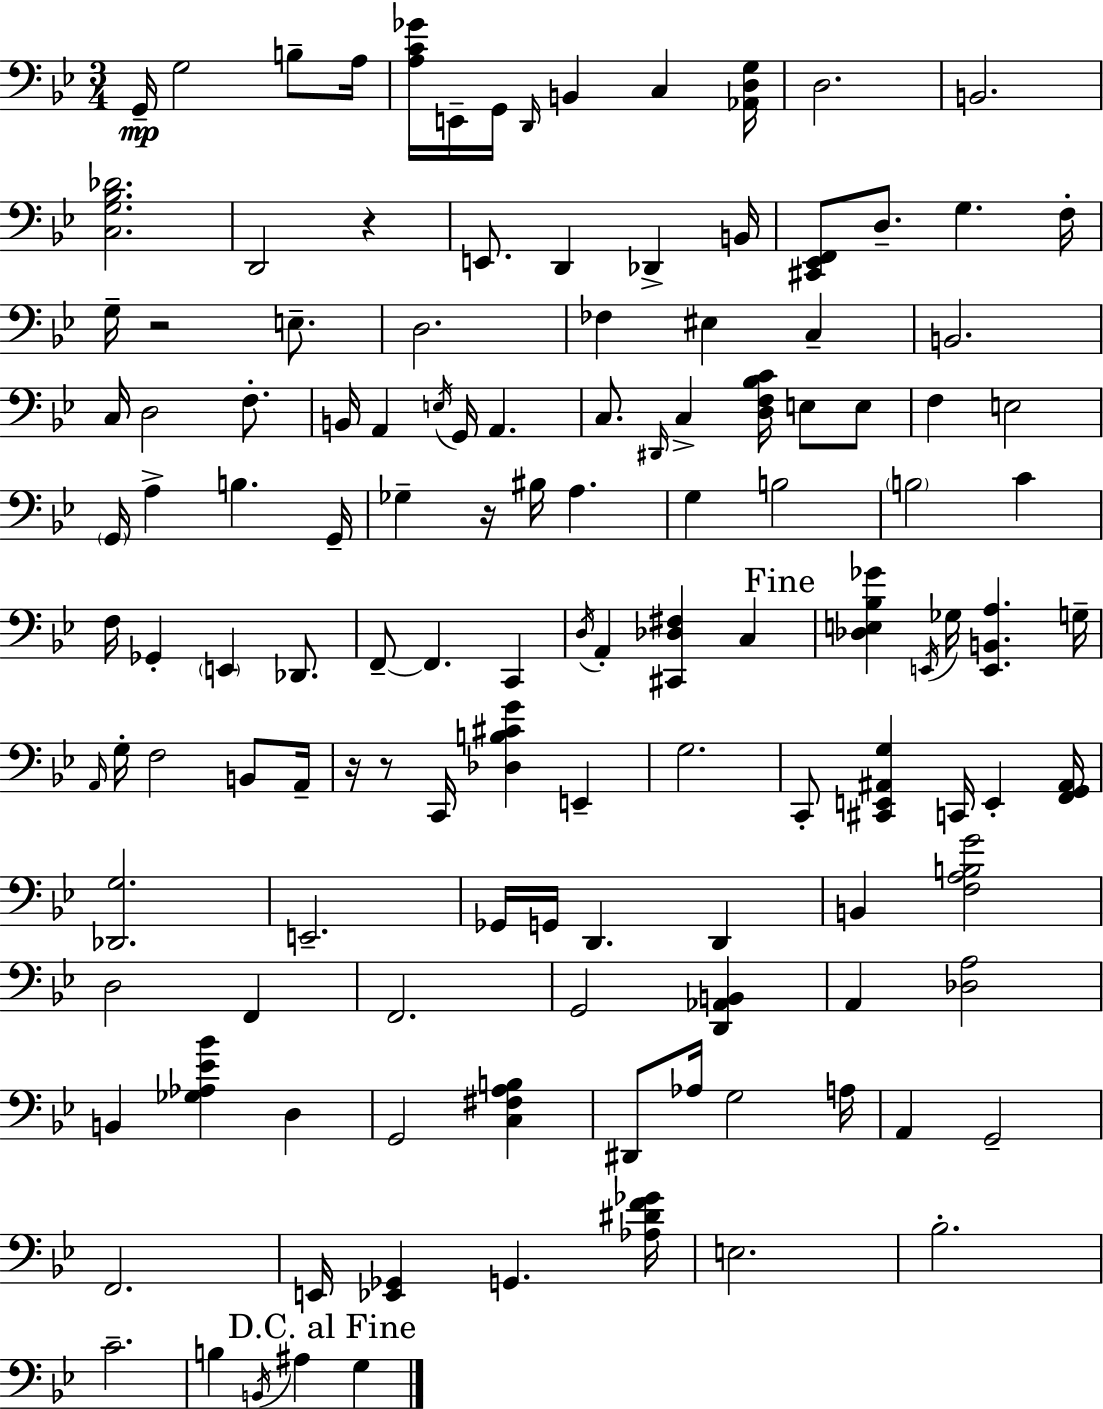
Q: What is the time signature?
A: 3/4